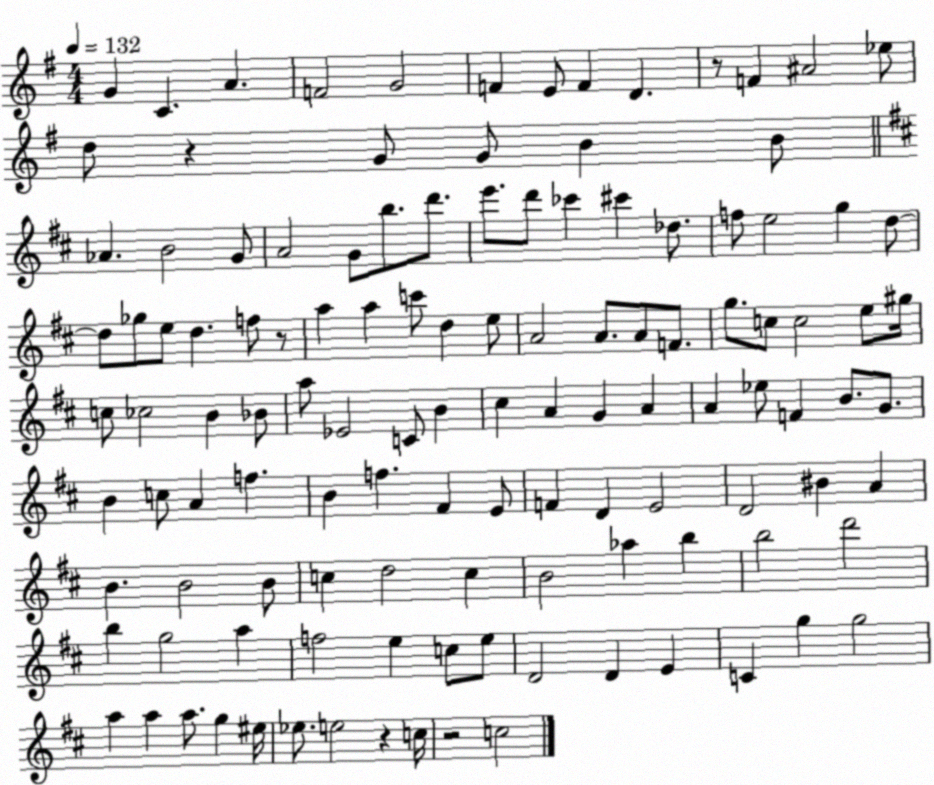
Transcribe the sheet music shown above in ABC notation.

X:1
T:
M:4/4
L:1/8
Q:1/4=132
K:G
G2 C3 A3 | =F4 G4 | =F2 E =F2 D3 | z =F2 ^A4 _e |
d z2 G G B2 B ||
K:D
_A3 B4 G | A4 G b3/2 d'3/2 | e'3/2 d' _c'2 ^c'2 _d3/2 | =f e4 g2 d- |
d _g e d3 =f z | a2 a2 =c' d2 e | A4 A3/2 A =F3/2 | g3/2 =c =c4 e ^g/2 |
=c _c4 B2 _B | a _E4 =C B2 | c2 A2 G2 A2 | A2 _e =F2 B3/2 G3/2 |
B2 =c A2 =f3 | B2 =f3 ^F2 E | =F2 D2 E4 | D4 ^B2 A2 |
B3 B4 B | =c2 d4 =c2 | B4 _a2 b2 | b4 d'4 |
b2 g4 a2 | =f4 e2 =c e | D4 D2 E2 | =C2 g2 g4 |
a2 a2 a3/2 g2 ^e/2 | _e3/2 =e4 z2 =c/2 | z4 =c4 |]